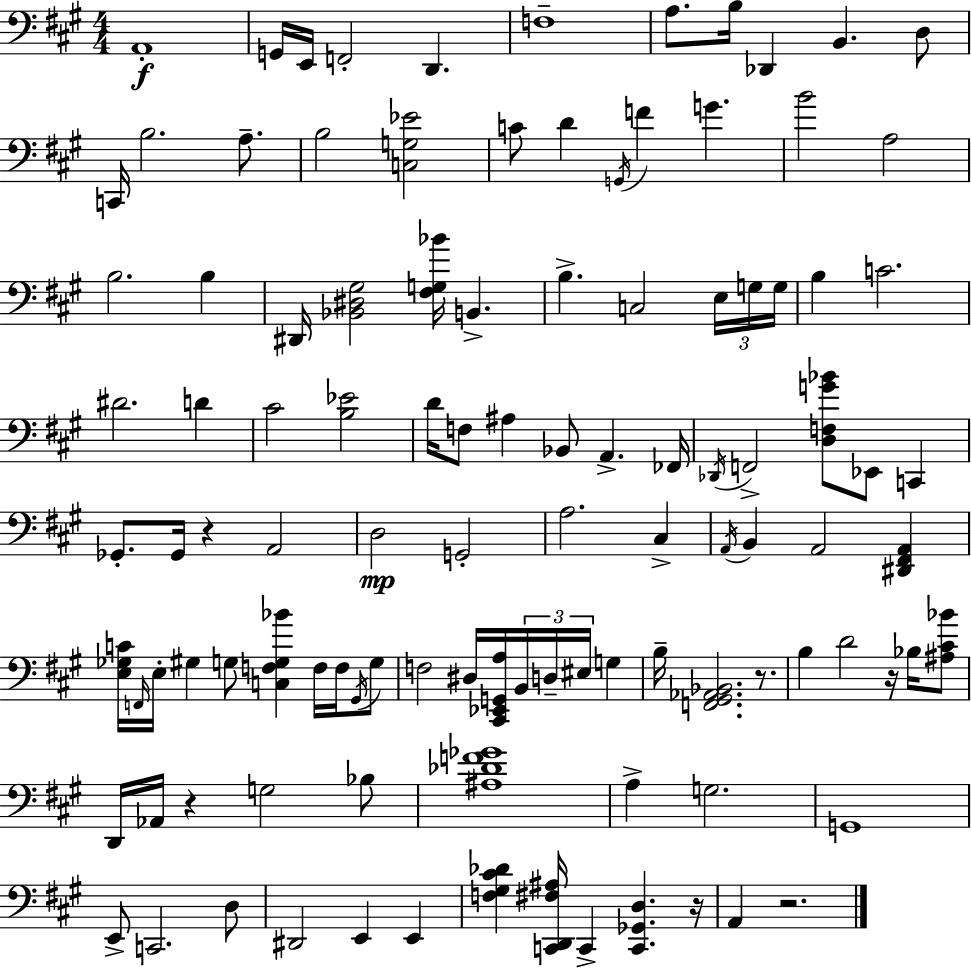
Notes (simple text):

A2/w G2/s E2/s F2/h D2/q. F3/w A3/e. B3/s Db2/q B2/q. D3/e C2/s B3/h. A3/e. B3/h [C3,G3,Eb4]/h C4/e D4/q {G2/s} F4/q G4/q. B4/h A3/h B3/h. B3/q D#2/s [Bb2,D#3,G#3]/h [F#3,G3,Bb4]/s B2/q. B3/q. C3/h 3(E3/s G3/s G3/s) B3/q C4/h. D#4/h. D4/q C#4/h [B3,Eb4]/h D4/s F3/e A#3/q Bb2/e A2/q. Fb2/s {Db2/s} F2/h [D3,F3,G4,Bb4]/e Eb2/e C2/q Gb2/e. Gb2/s R/q A2/h D3/h G2/h A3/h. C#3/q {A2/s} B2/q A2/h [D#2,F#2,A2]/q [E3,Gb3,C4]/s {F2/s} E3/s G#3/q G3/e [C3,F3,G3,Bb4]/q F3/s F3/s {G#2/s} G3/e F3/h D#3/s [C#2,Eb2,G2,A3]/s 3(B2/s D3/s E#3/s) G3/q B3/s [F2,G#2,Ab2,Bb2]/h. R/e. B3/q D4/h R/s Bb3/s [A#3,C#4,Bb4]/e D2/s Ab2/s R/q G3/h Bb3/e [A#3,Db4,F4,Gb4]/w A3/q G3/h. G2/w E2/e C2/h. D3/e D#2/h E2/q E2/q [F3,G#3,C#4,Db4]/q [C2,D2,F#3,A#3]/s C2/q [C2,Gb2,D3]/q. R/s A2/q R/h.